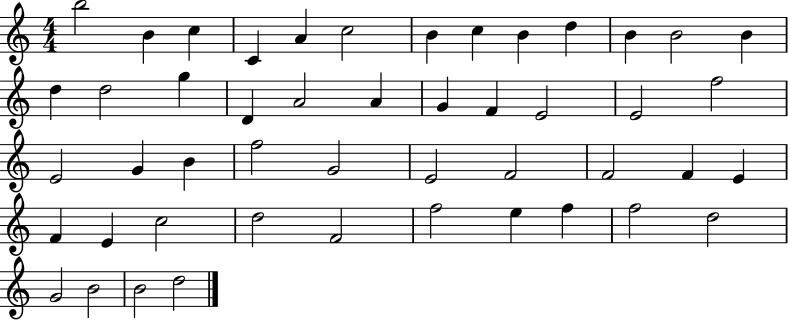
{
  \clef treble
  \numericTimeSignature
  \time 4/4
  \key c \major
  b''2 b'4 c''4 | c'4 a'4 c''2 | b'4 c''4 b'4 d''4 | b'4 b'2 b'4 | \break d''4 d''2 g''4 | d'4 a'2 a'4 | g'4 f'4 e'2 | e'2 f''2 | \break e'2 g'4 b'4 | f''2 g'2 | e'2 f'2 | f'2 f'4 e'4 | \break f'4 e'4 c''2 | d''2 f'2 | f''2 e''4 f''4 | f''2 d''2 | \break g'2 b'2 | b'2 d''2 | \bar "|."
}